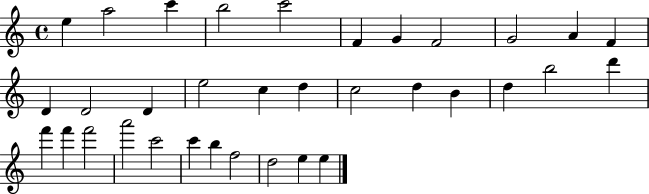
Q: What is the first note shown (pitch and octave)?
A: E5